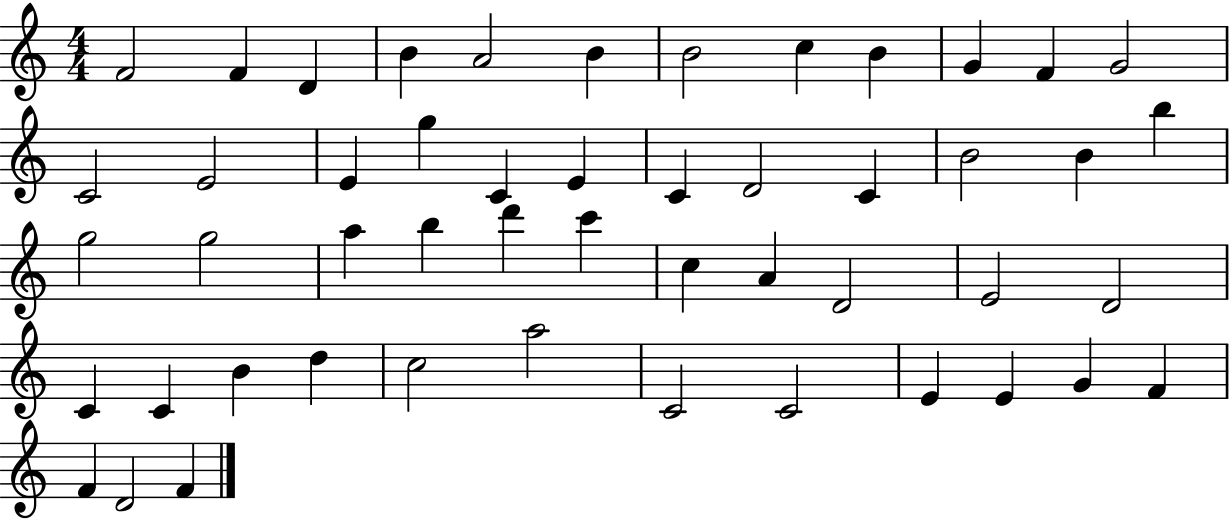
X:1
T:
M:4/4
L:1/8
K:C
F4 F2 D2 | B2 A4 B2 | B4 c2 B2 | G2 F2 G4 |
C4 E4 | E2 g2 C2 E2 | C2 D4 C2 | B4 B2 b2 |
g4 g4 | a2 b2 d'2 c'2 | c2 A2 D4 | E4 D4 |
C2 C2 B2 d2 | c4 a4 | C4 C4 | E2 E2 G2 F2 |
F2 D4 F2 |]